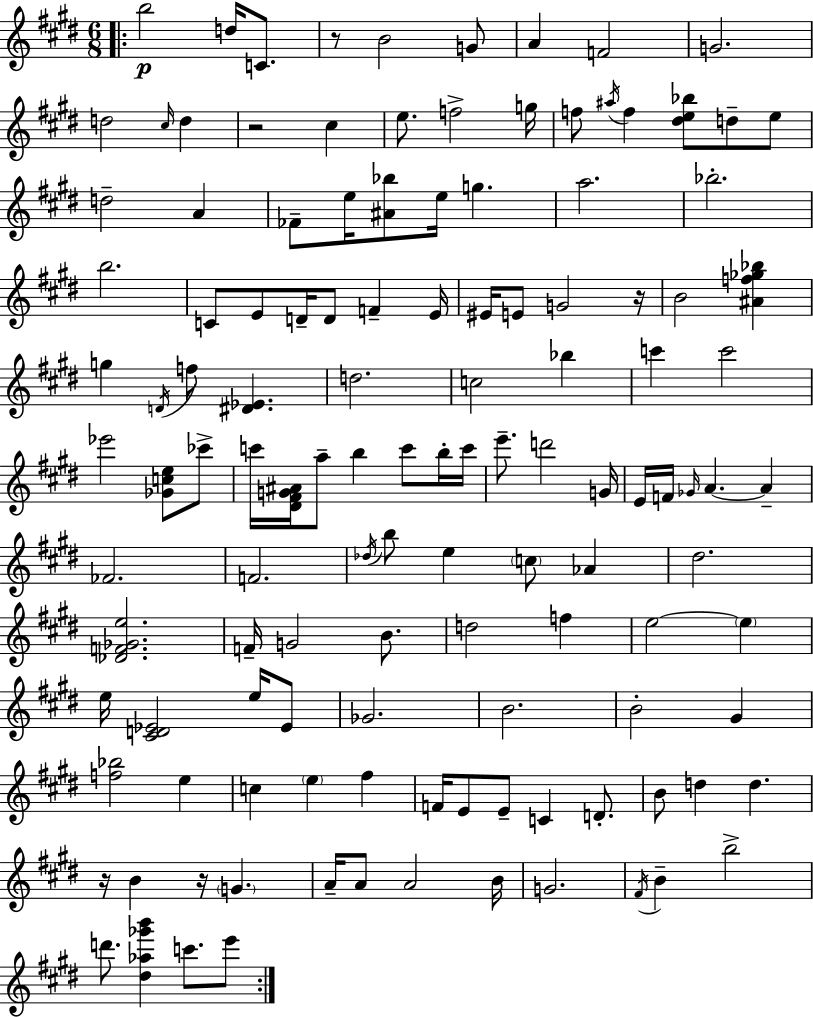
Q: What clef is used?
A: treble